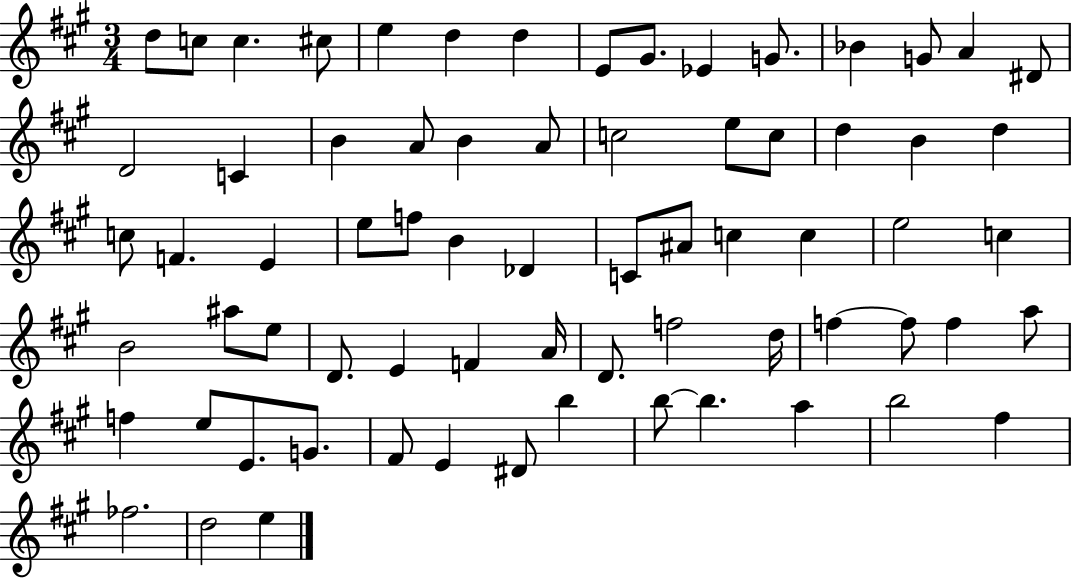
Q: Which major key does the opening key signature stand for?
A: A major